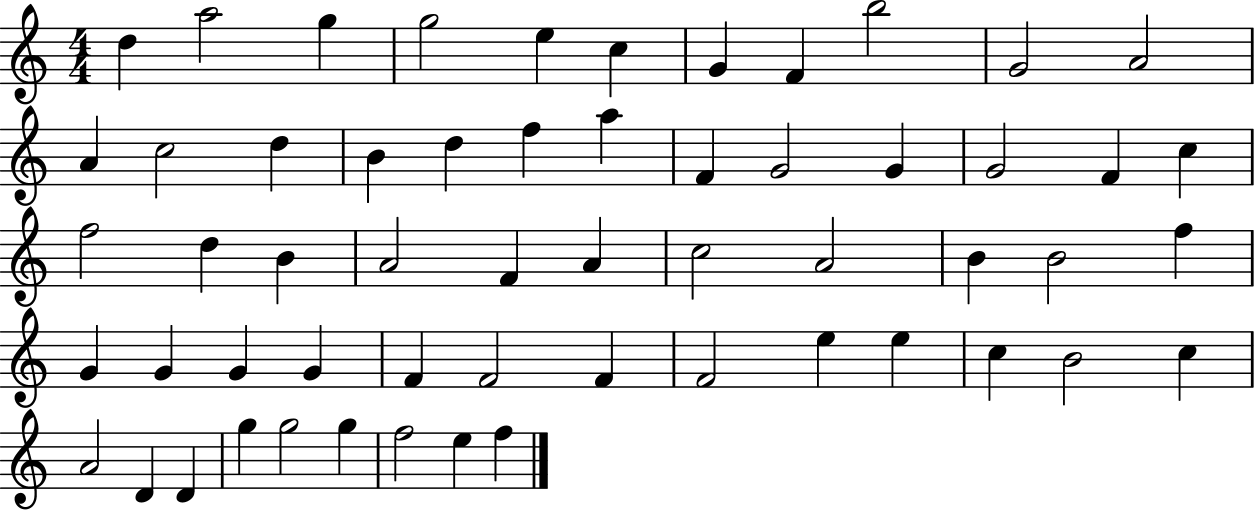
{
  \clef treble
  \numericTimeSignature
  \time 4/4
  \key c \major
  d''4 a''2 g''4 | g''2 e''4 c''4 | g'4 f'4 b''2 | g'2 a'2 | \break a'4 c''2 d''4 | b'4 d''4 f''4 a''4 | f'4 g'2 g'4 | g'2 f'4 c''4 | \break f''2 d''4 b'4 | a'2 f'4 a'4 | c''2 a'2 | b'4 b'2 f''4 | \break g'4 g'4 g'4 g'4 | f'4 f'2 f'4 | f'2 e''4 e''4 | c''4 b'2 c''4 | \break a'2 d'4 d'4 | g''4 g''2 g''4 | f''2 e''4 f''4 | \bar "|."
}